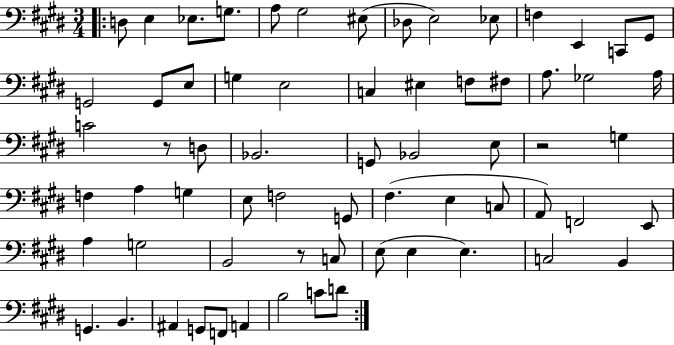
D3/e E3/q Eb3/e. G3/e. A3/e G#3/h E#3/e Db3/e E3/h Eb3/e F3/q E2/q C2/e G#2/e G2/h G2/e E3/e G3/q E3/h C3/q E#3/q F3/e F#3/e A3/e. Gb3/h A3/s C4/h R/e D3/e Bb2/h. G2/e Bb2/h E3/e R/h G3/q F3/q A3/q G3/q E3/e F3/h G2/e F#3/q. E3/q C3/e A2/e F2/h E2/e A3/q G3/h B2/h R/e C3/e E3/e E3/q E3/q. C3/h B2/q G2/q. B2/q. A#2/q G2/e F2/e A2/q B3/h C4/e D4/e